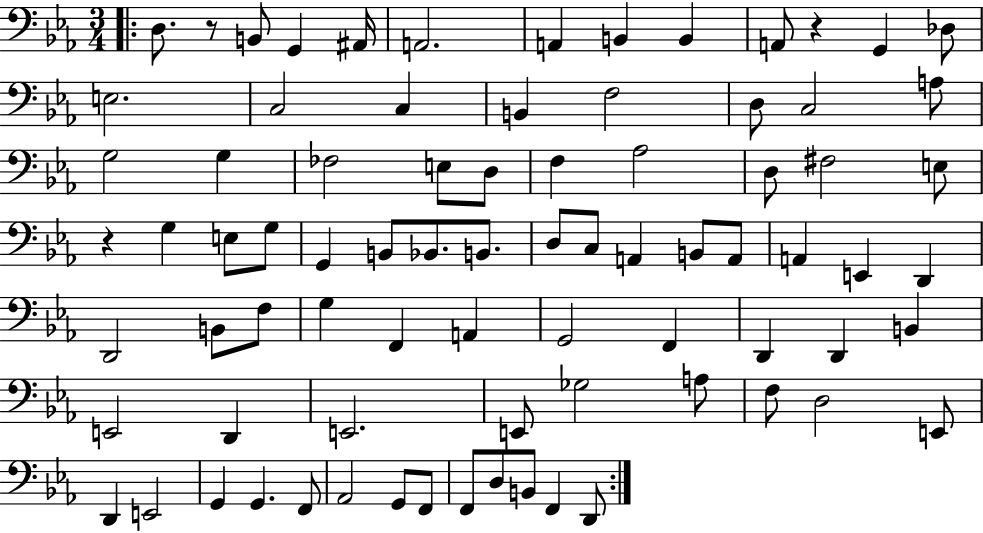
D3/e. R/e B2/e G2/q A#2/s A2/h. A2/q B2/q B2/q A2/e R/q G2/q Db3/e E3/h. C3/h C3/q B2/q F3/h D3/e C3/h A3/e G3/h G3/q Fb3/h E3/e D3/e F3/q Ab3/h D3/e F#3/h E3/e R/q G3/q E3/e G3/e G2/q B2/e Bb2/e. B2/e. D3/e C3/e A2/q B2/e A2/e A2/q E2/q D2/q D2/h B2/e F3/e G3/q F2/q A2/q G2/h F2/q D2/q D2/q B2/q E2/h D2/q E2/h. E2/e Gb3/h A3/e F3/e D3/h E2/e D2/q E2/h G2/q G2/q. F2/e Ab2/h G2/e F2/e F2/e D3/e B2/e F2/q D2/e